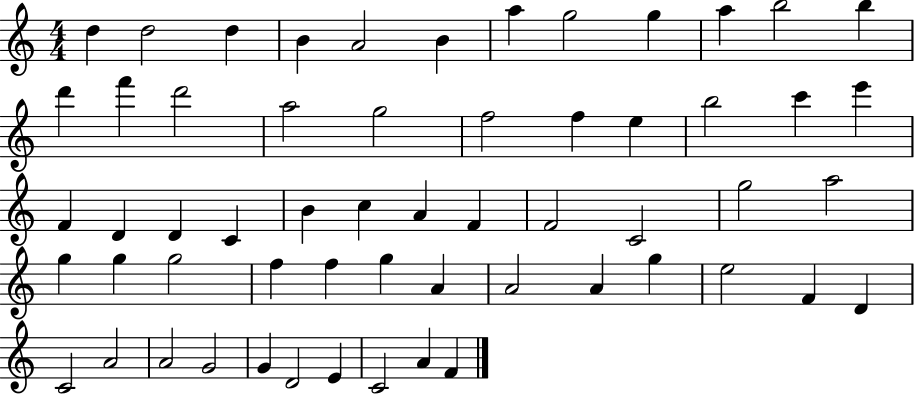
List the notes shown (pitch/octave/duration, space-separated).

D5/q D5/h D5/q B4/q A4/h B4/q A5/q G5/h G5/q A5/q B5/h B5/q D6/q F6/q D6/h A5/h G5/h F5/h F5/q E5/q B5/h C6/q E6/q F4/q D4/q D4/q C4/q B4/q C5/q A4/q F4/q F4/h C4/h G5/h A5/h G5/q G5/q G5/h F5/q F5/q G5/q A4/q A4/h A4/q G5/q E5/h F4/q D4/q C4/h A4/h A4/h G4/h G4/q D4/h E4/q C4/h A4/q F4/q